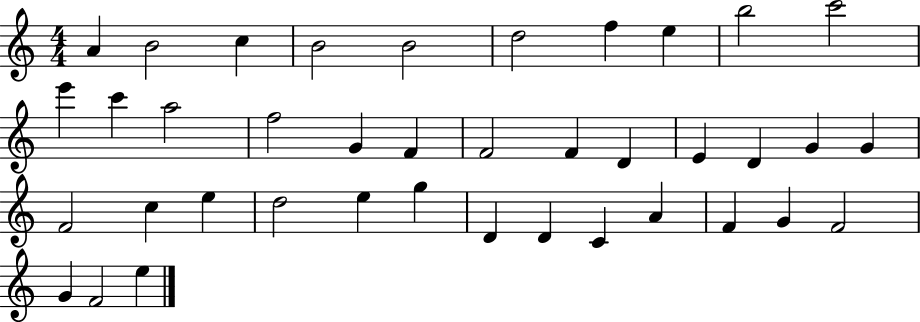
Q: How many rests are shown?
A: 0